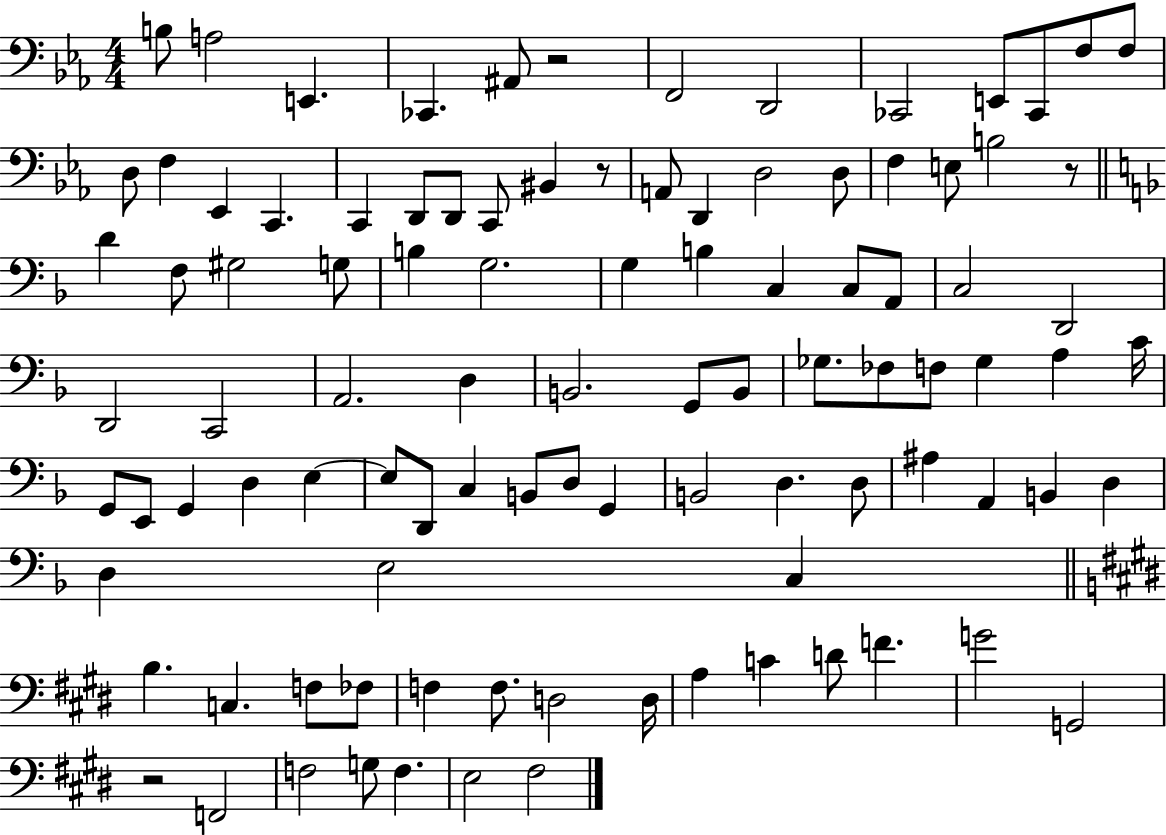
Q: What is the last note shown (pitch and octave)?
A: F#3